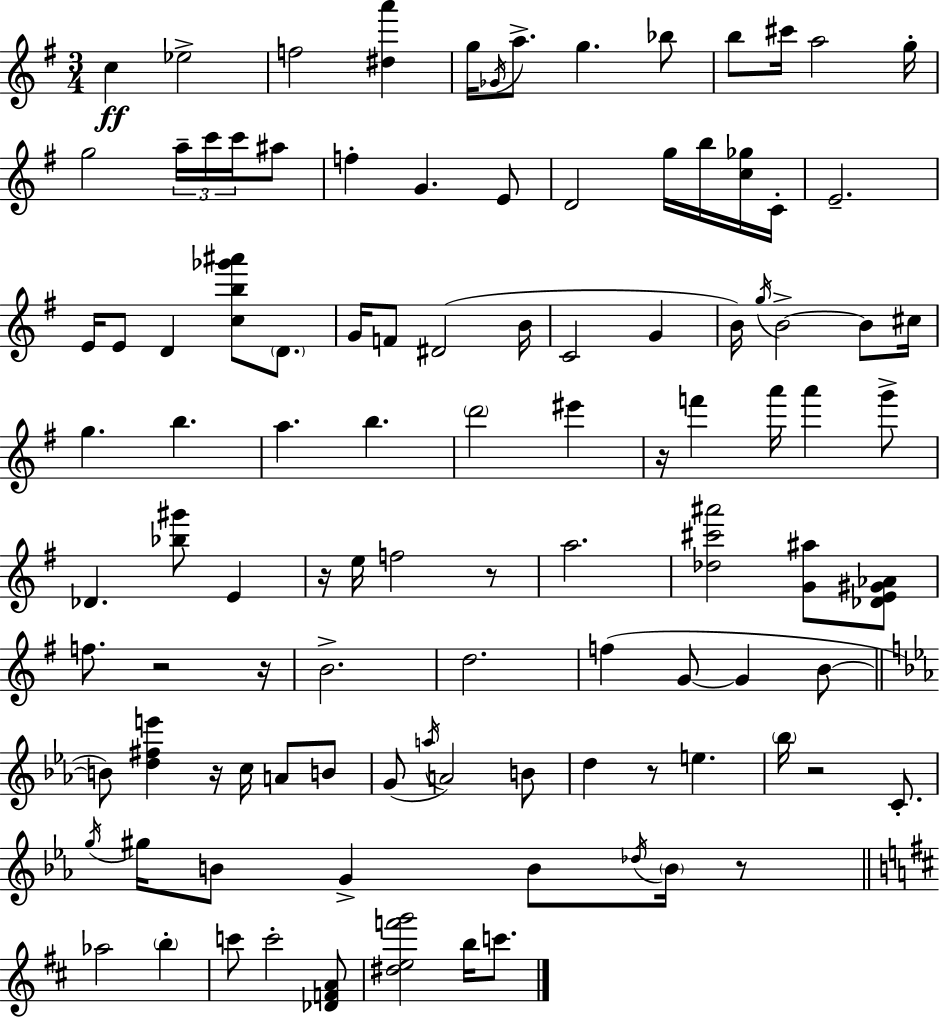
C5/q Eb5/h F5/h [D#5,A6]/q G5/s {Gb4/s} A5/e. G5/q. Bb5/e B5/e C#6/s A5/h G5/s G5/h 3(A5/s C6/s C6/s) A#5/e F5/q G4/q. E4/e D4/h G5/s B5/s [C5,Gb5]/s C4/s E4/h. E4/s E4/e D4/q [C5,B5,Gb6,A#6]/e D4/e. G4/s F4/e D#4/h B4/s C4/h G4/q B4/s {G5/s} B4/h B4/e C#5/s G5/q. B5/q. A5/q. B5/q. D6/h E#6/q R/s F6/q A6/s A6/q G6/e Db4/q. [Bb5,G#6]/e E4/q R/s E5/s F5/h R/e A5/h. [Db5,C#6,A#6]/h [G4,A#5]/e [Db4,E4,G#4,Ab4]/e F5/e. R/h R/s B4/h. D5/h. F5/q G4/e G4/q B4/e B4/e [D5,F#5,E6]/q R/s C5/s A4/e B4/e G4/e {A5/s} A4/h B4/e D5/q R/e E5/q. Bb5/s R/h C4/e. {G5/s} G#5/s B4/e G4/q B4/e {Db5/s} B4/s R/e Ab5/h B5/q C6/e C6/h [Db4,F4,A4]/e [D#5,E5,F6,G6]/h B5/s C6/e.